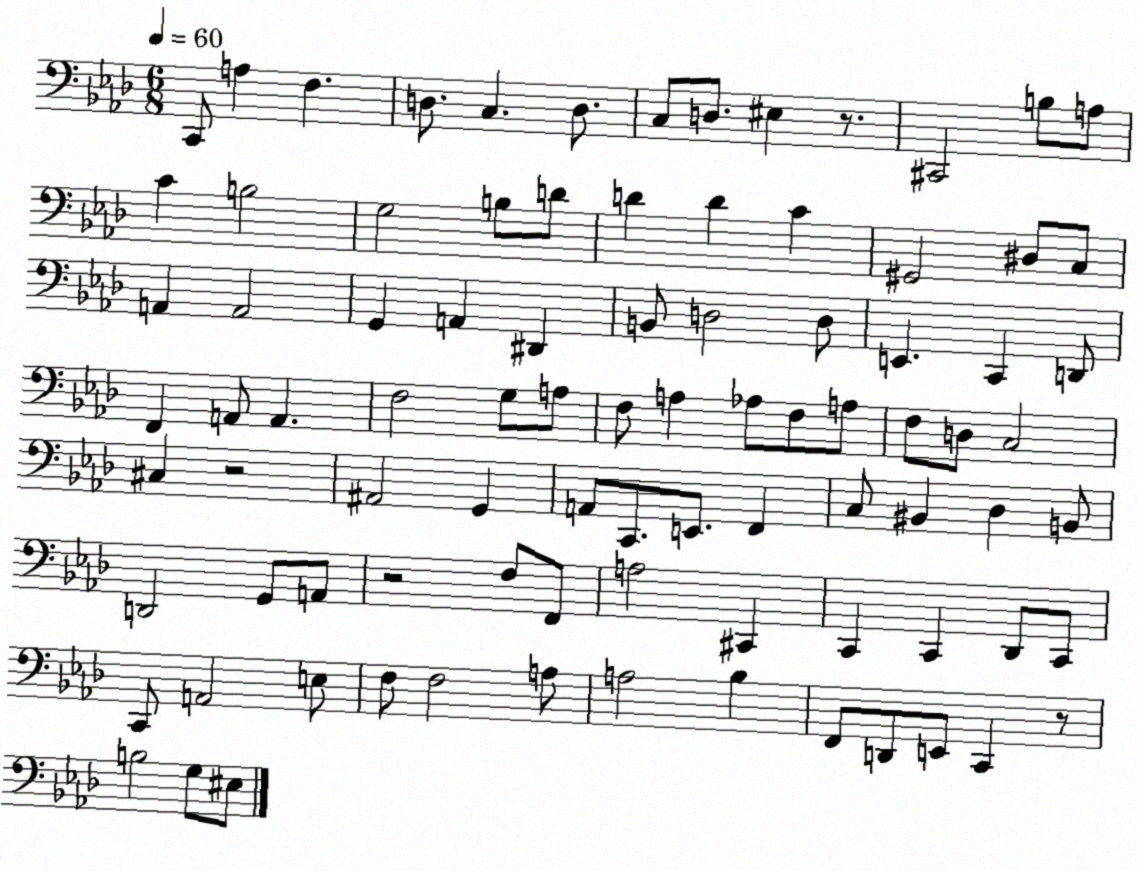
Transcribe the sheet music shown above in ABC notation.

X:1
T:
M:6/8
L:1/8
Q:1/4=60
K:Ab clef=bass
C,, =A,2 F,3 | =D,3/2 C,3 =D,3/2 | C, =D,3/2 ^E,2 z3/2 | ^C,,4 =B, =A, |
C2 =B,4 | G,4 =B, =D | =D2 =D2 C2 | ^G,,4 ^D, C, |
=A,,2 =A,,4 | G,,2 =A,,2 ^D,,2 | =B,, =D,4 =D, | =E,,3 C,,2 =D,, |
F,,2 =A,, =A,,3 | F,4 G, =A, | F, =A,2 _A, F, =A, | F, =D, C,4 |
^C,2 z4 | ^A,,4 G,,2 | =A,, C,,3/2 =E,,3/2 F,,2 | C, ^B,,2 D,2 =B,, |
=D,,4 G,, =A,, | z4 F, F,, | =A,4 ^C,,2 | C,,2 C,,2 D,, C,, |
C,, =A,,4 =E, | F, F,4 =A, | =A,4 B,2 | F,, =D,, =E,, C,,2 z |
=B,4 G, ^E, |]